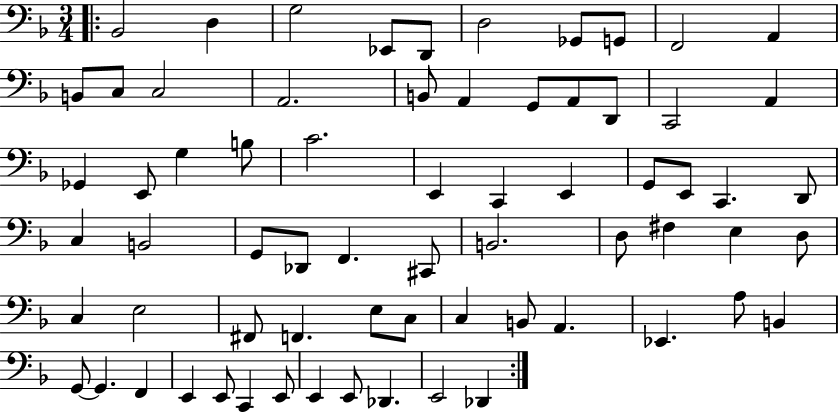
Bb2/h D3/q G3/h Eb2/e D2/e D3/h Gb2/e G2/e F2/h A2/q B2/e C3/e C3/h A2/h. B2/e A2/q G2/e A2/e D2/e C2/h A2/q Gb2/q E2/e G3/q B3/e C4/h. E2/q C2/q E2/q G2/e E2/e C2/q. D2/e C3/q B2/h G2/e Db2/e F2/q. C#2/e B2/h. D3/e F#3/q E3/q D3/e C3/q E3/h F#2/e F2/q. E3/e C3/e C3/q B2/e A2/q. Eb2/q. A3/e B2/q G2/e G2/q. F2/q E2/q E2/e C2/q E2/e E2/q E2/e Db2/q. E2/h Db2/q